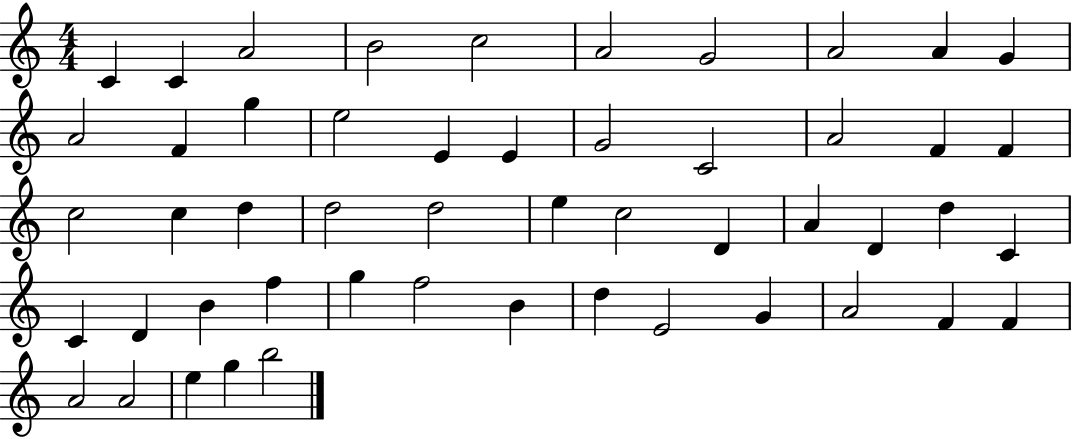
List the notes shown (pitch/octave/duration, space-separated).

C4/q C4/q A4/h B4/h C5/h A4/h G4/h A4/h A4/q G4/q A4/h F4/q G5/q E5/h E4/q E4/q G4/h C4/h A4/h F4/q F4/q C5/h C5/q D5/q D5/h D5/h E5/q C5/h D4/q A4/q D4/q D5/q C4/q C4/q D4/q B4/q F5/q G5/q F5/h B4/q D5/q E4/h G4/q A4/h F4/q F4/q A4/h A4/h E5/q G5/q B5/h